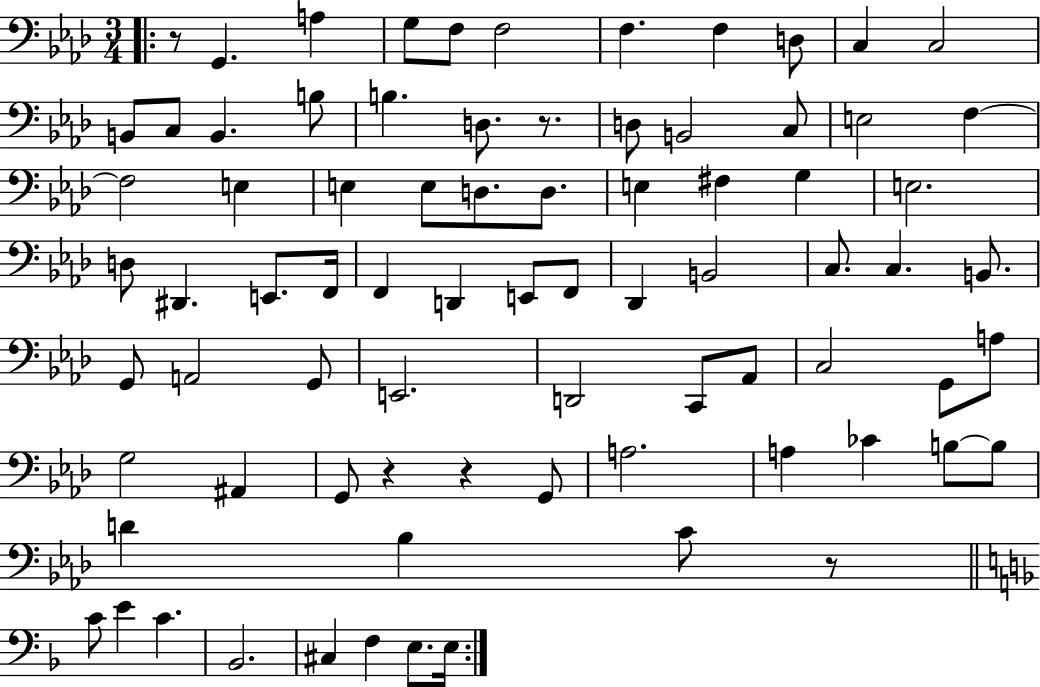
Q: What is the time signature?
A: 3/4